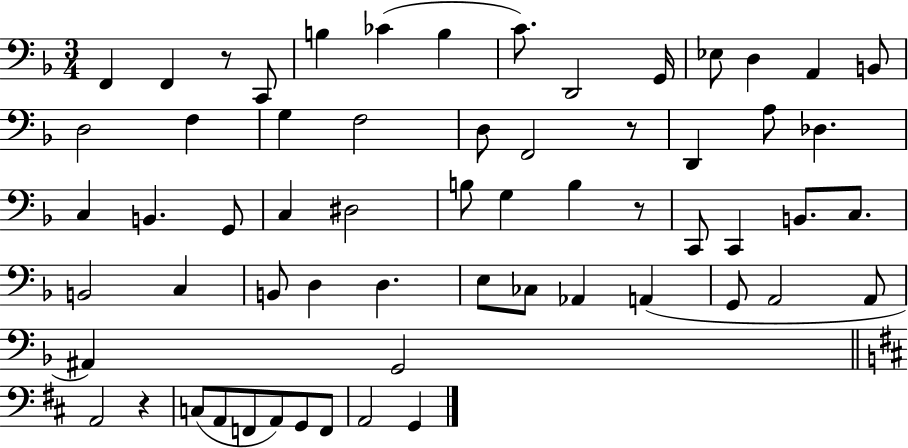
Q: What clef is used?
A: bass